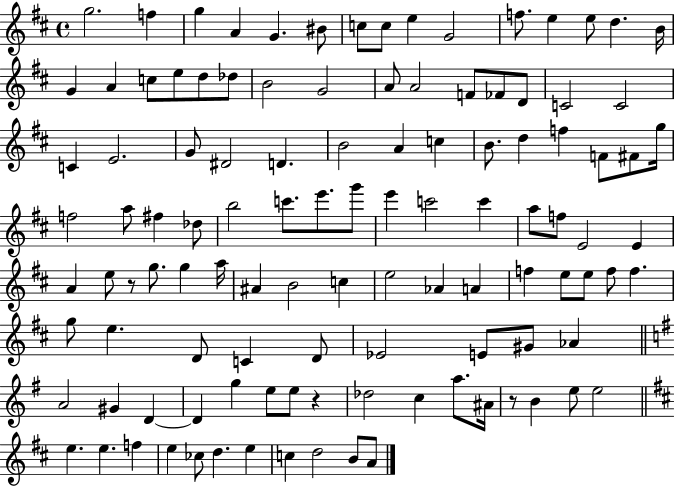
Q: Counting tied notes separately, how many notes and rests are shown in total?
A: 112